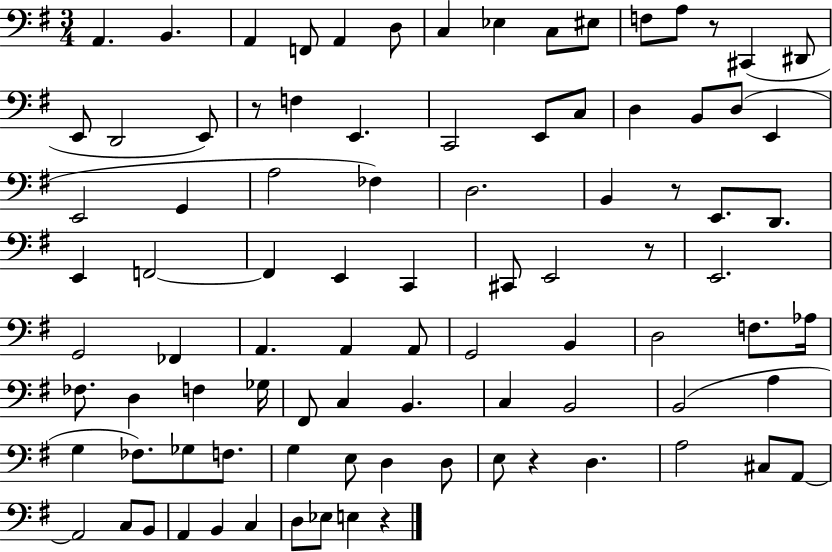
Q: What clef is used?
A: bass